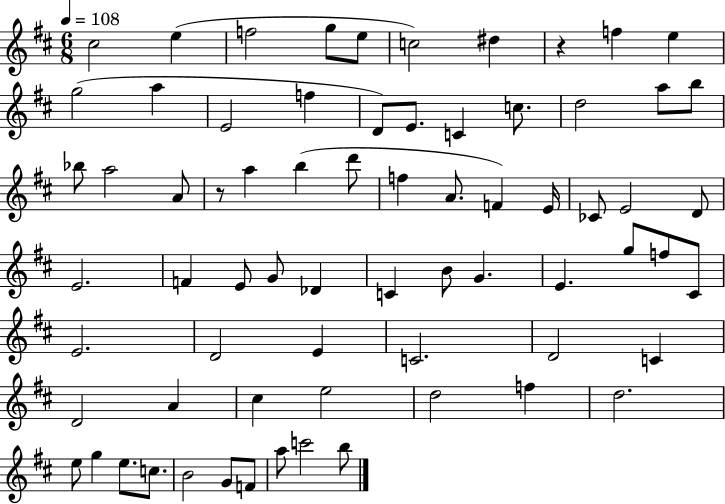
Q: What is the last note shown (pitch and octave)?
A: B5